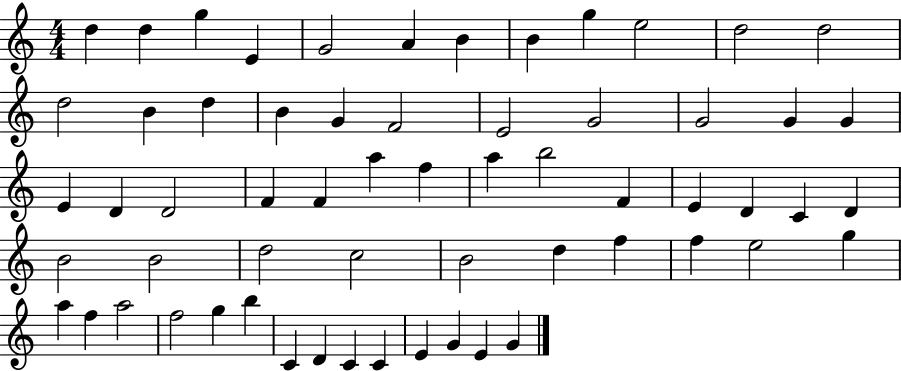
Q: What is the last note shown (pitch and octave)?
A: G4